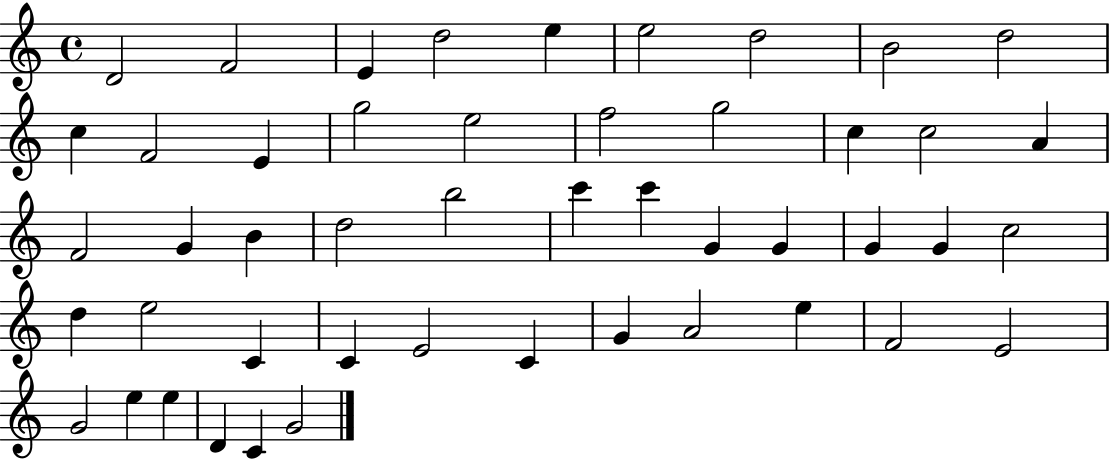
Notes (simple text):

D4/h F4/h E4/q D5/h E5/q E5/h D5/h B4/h D5/h C5/q F4/h E4/q G5/h E5/h F5/h G5/h C5/q C5/h A4/q F4/h G4/q B4/q D5/h B5/h C6/q C6/q G4/q G4/q G4/q G4/q C5/h D5/q E5/h C4/q C4/q E4/h C4/q G4/q A4/h E5/q F4/h E4/h G4/h E5/q E5/q D4/q C4/q G4/h